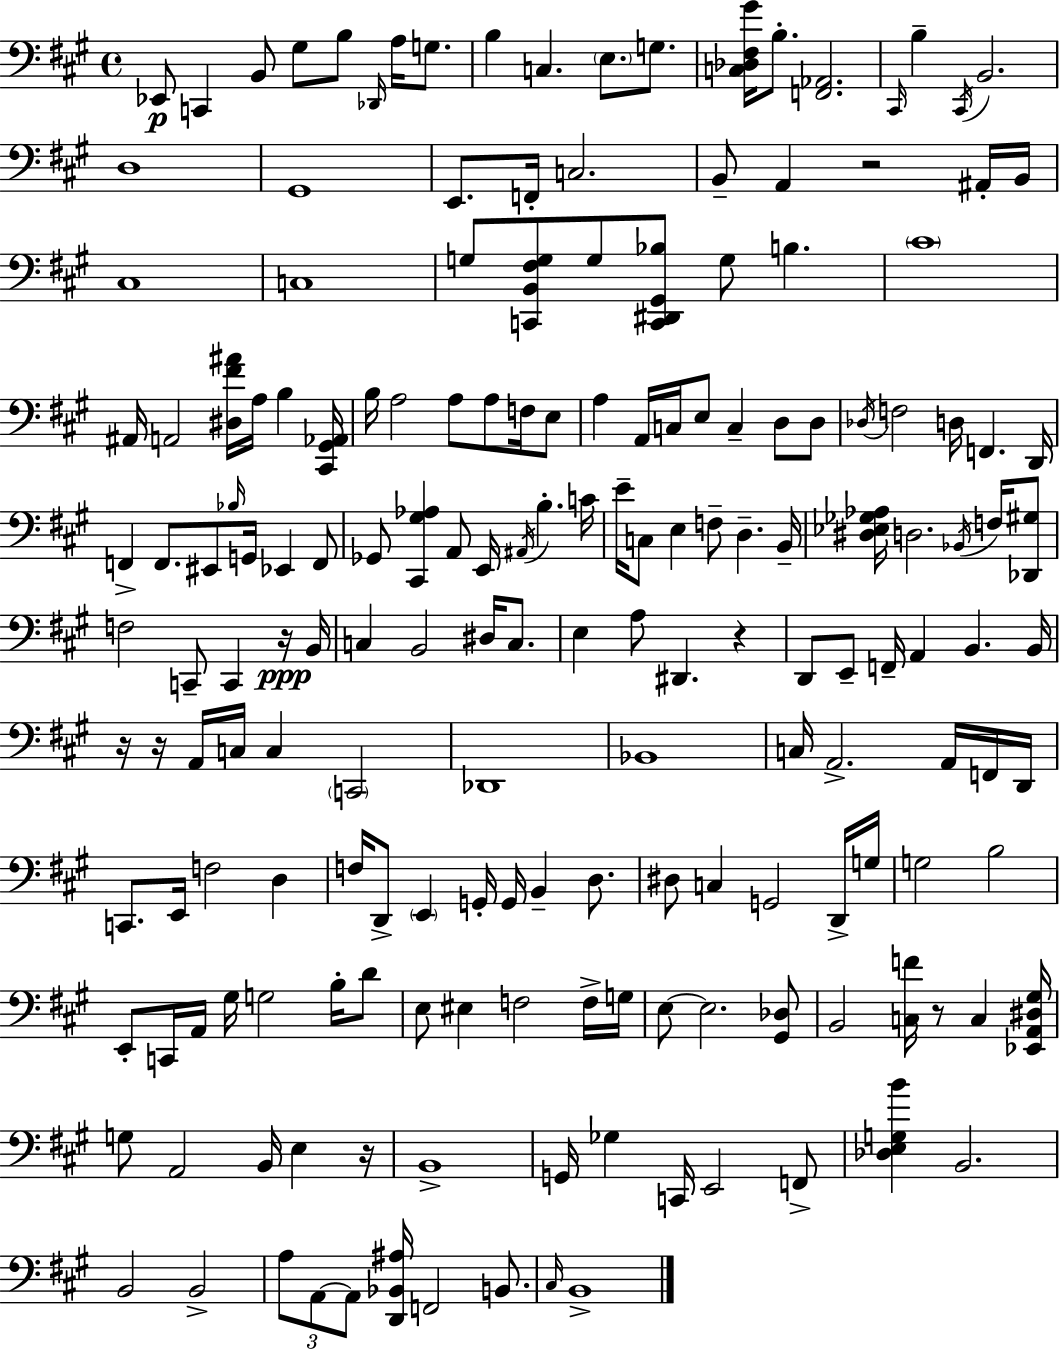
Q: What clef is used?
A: bass